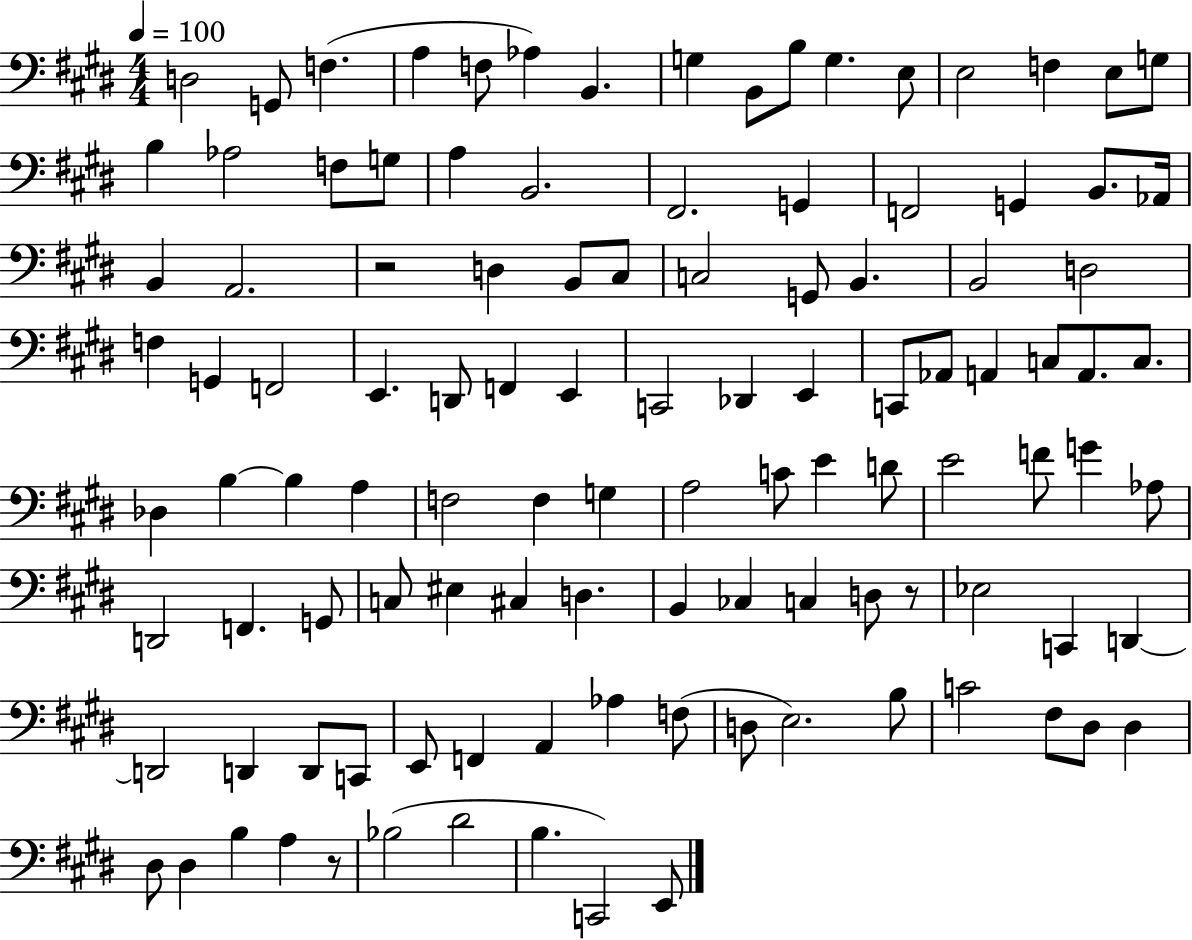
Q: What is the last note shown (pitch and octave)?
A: E2